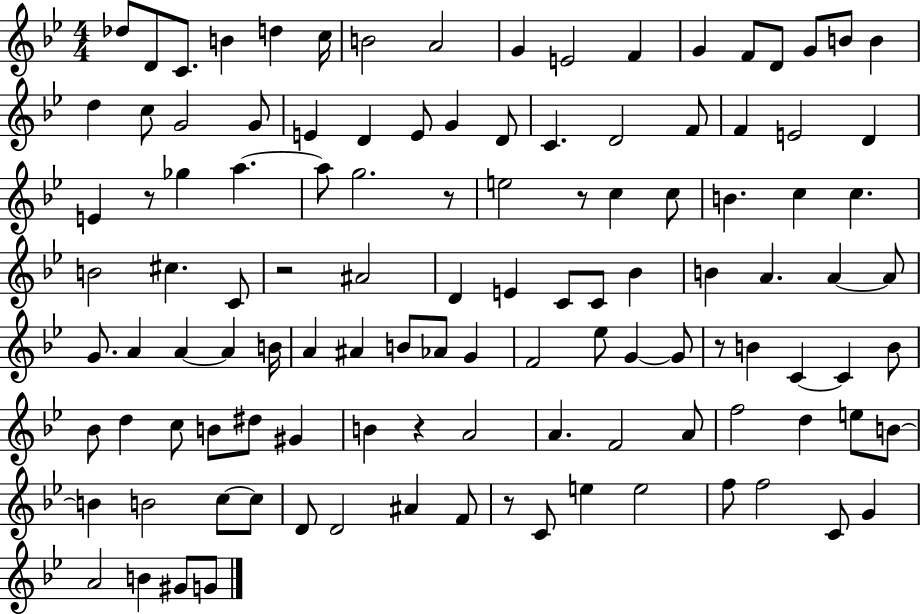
Db5/e D4/e C4/e. B4/q D5/q C5/s B4/h A4/h G4/q E4/h F4/q G4/q F4/e D4/e G4/e B4/e B4/q D5/q C5/e G4/h G4/e E4/q D4/q E4/e G4/q D4/e C4/q. D4/h F4/e F4/q E4/h D4/q E4/q R/e Gb5/q A5/q. A5/e G5/h. R/e E5/h R/e C5/q C5/e B4/q. C5/q C5/q. B4/h C#5/q. C4/e R/h A#4/h D4/q E4/q C4/e C4/e Bb4/q B4/q A4/q. A4/q A4/e G4/e. A4/q A4/q A4/q B4/s A4/q A#4/q B4/e Ab4/e G4/q F4/h Eb5/e G4/q G4/e R/e B4/q C4/q C4/q B4/e Bb4/e D5/q C5/e B4/e D#5/e G#4/q B4/q R/q A4/h A4/q. F4/h A4/e F5/h D5/q E5/e B4/e B4/q B4/h C5/e C5/e D4/e D4/h A#4/q F4/e R/e C4/e E5/q E5/h F5/e F5/h C4/e G4/q A4/h B4/q G#4/e G4/e